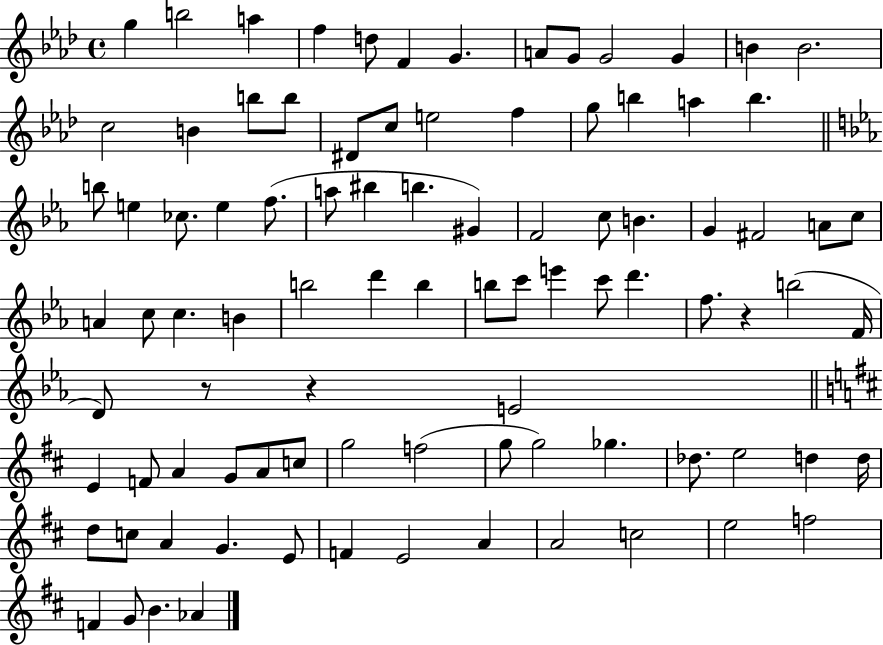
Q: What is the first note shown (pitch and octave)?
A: G5